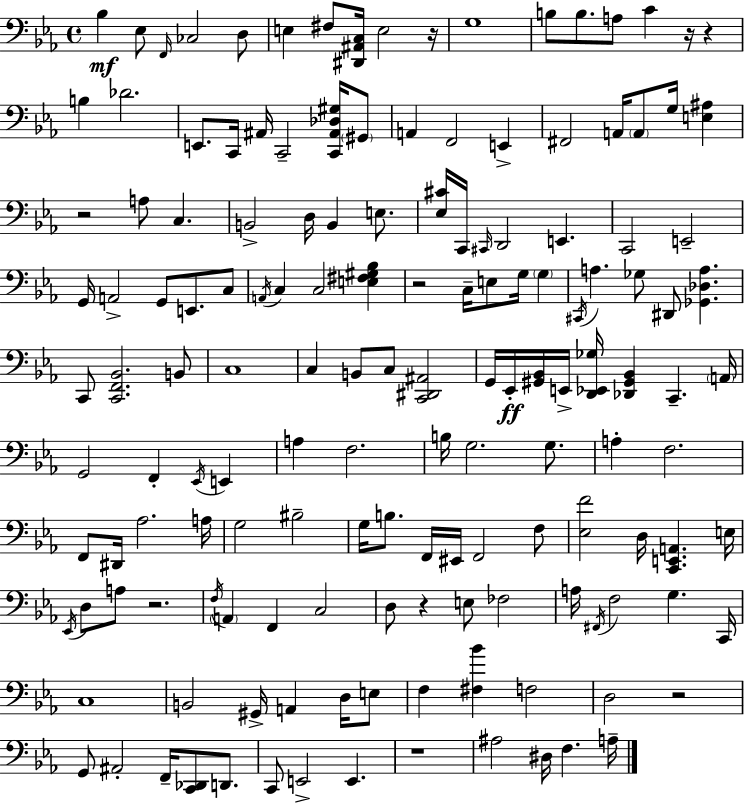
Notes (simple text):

Bb3/q Eb3/e {F2/s} Cb3/h D3/e E3/q F#3/e [D#2,A#2,C3]/s E3/h R/s G3/w B3/e B3/e. A3/e C4/q R/s R/q B3/q Db4/h. E2/e. C2/s A#2/s C2/h [C2,A#2,Db3,G#3]/s G#2/e A2/q F2/h E2/q F#2/h A2/s A2/e G3/s [E3,A#3]/q R/h A3/e C3/q. B2/h D3/s B2/q E3/e. [Eb3,C#4]/s C2/s {C#2/s} D2/h E2/q. C2/h E2/h G2/s A2/h G2/e E2/e. C3/e {A2/s} C3/q C3/h [E3,F#3,G#3,Bb3]/q R/h C3/s E3/e G3/s G3/q {C#2/s} A3/q. Gb3/e D#2/e [Gb2,Db3,A3]/q. C2/e [C2,F2,Bb2]/h. B2/e C3/w C3/q B2/e C3/e [C2,D#2,A#2]/h G2/s Eb2/s [G#2,Bb2]/s E2/s [D2,Eb2,Gb3]/s [Db2,G#2,Bb2]/q C2/q. A2/s G2/h F2/q {Eb2/s} E2/q A3/q F3/h. B3/s G3/h. G3/e. A3/q F3/h. F2/e D#2/s Ab3/h. A3/s G3/h B#3/h G3/s B3/e. F2/s E#2/s F2/h F3/e [Eb3,F4]/h D3/s [C2,E2,A2]/q. E3/s {Eb2/s} D3/e A3/e R/h. {F3/s} A2/q F2/q C3/h D3/e R/q E3/e Fb3/h A3/s {F#2/s} F3/h G3/q. C2/s C3/w B2/h G#2/s A2/q D3/s E3/e F3/q [F#3,Bb4]/q F3/h D3/h R/h G2/e A#2/h F2/s [C2,Db2]/e D2/e. C2/e E2/h E2/q. R/w A#3/h D#3/s F3/q. A3/s